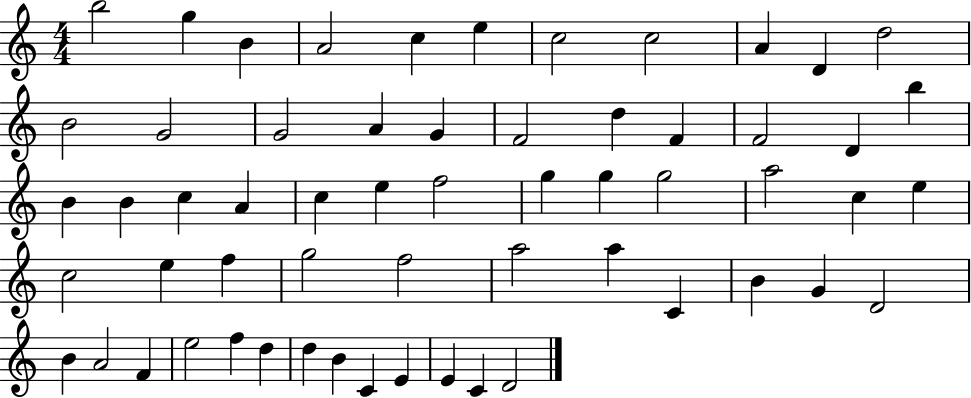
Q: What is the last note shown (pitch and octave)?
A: D4